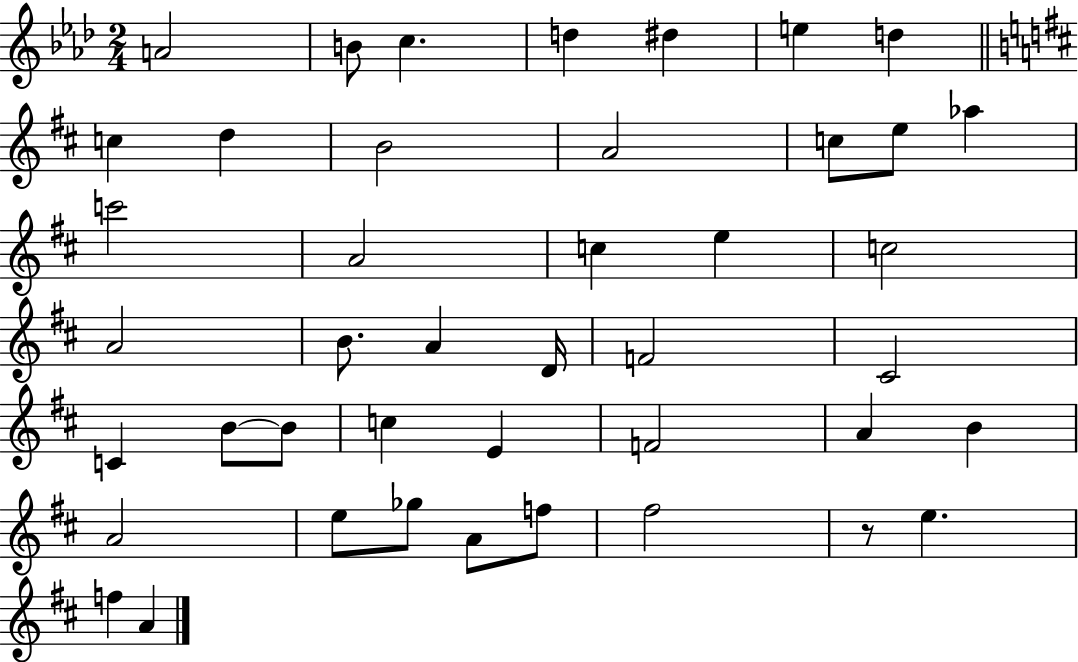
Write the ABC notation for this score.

X:1
T:
M:2/4
L:1/8
K:Ab
=A4 | =B c3 | =d2 ^d2 | =e2 =d2 ||
K:D
=c2 d2 | B4 | A4 | =c e _a2 |
=c'4 | A4 | =c2 e2 | =c4 |
A4 | B3/2 A2 D/2 | =F4 | C4 |
=C2 B- B | =c2 E2 | =F4 | A2 B2 |
A4 | e _g A =f | f4 | z e3 |
=f2 A2 |]